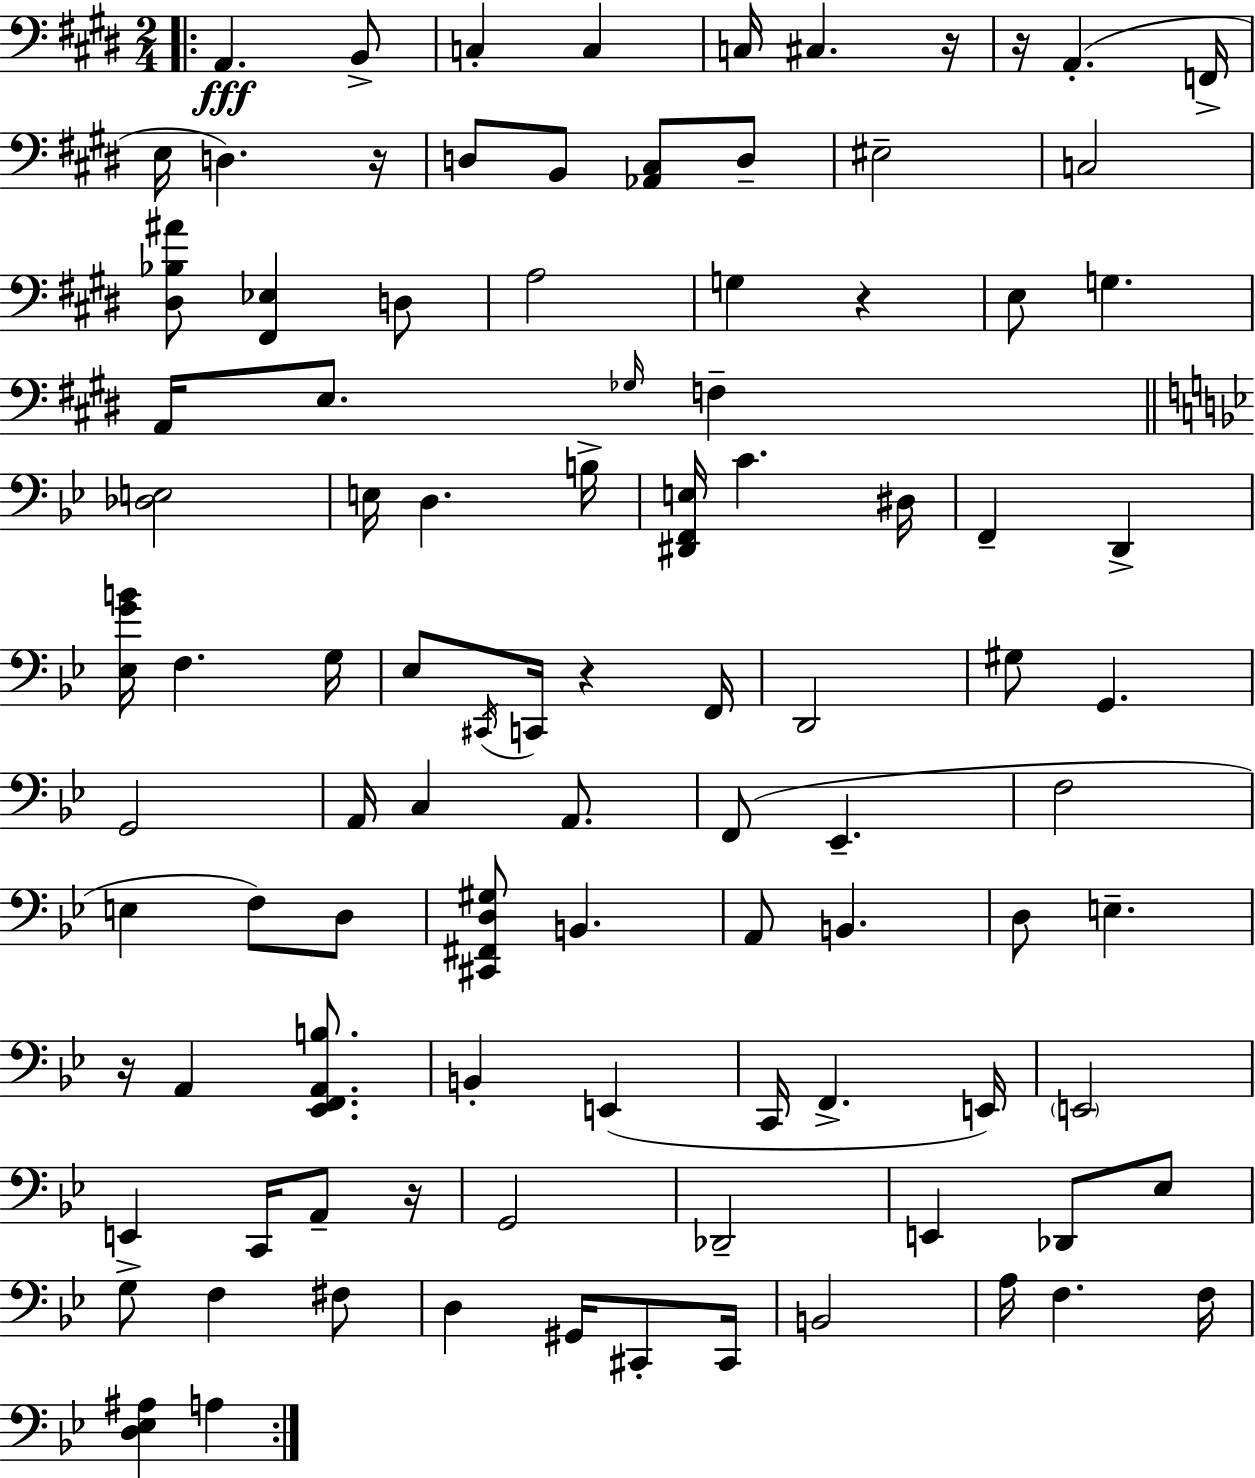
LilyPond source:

{
  \clef bass
  \numericTimeSignature
  \time 2/4
  \key e \major
  \repeat volta 2 { \bar ".|:" a,4.\fff b,8-> | c4-. c4 | c16 cis4. r16 | r16 a,4.-.( f,16-> | \break e16 d4.) r16 | d8 b,8 <aes, cis>8 d8-- | eis2-- | c2 | \break <dis bes ais'>8 <fis, ees>4 d8 | a2 | g4 r4 | e8 g4. | \break a,16 e8. \grace { ges16 } f4-- | \bar "||" \break \key g \minor <des e>2 | e16 d4. b16-> | <dis, f, e>16 c'4. dis16 | f,4-- d,4-> | \break <ees g' b'>16 f4. g16 | ees8 \acciaccatura { cis,16 } c,16 r4 f,16 | d,2 | gis8 g,4. | \break g,2 | a,16 c4 a,8. | f,8( ees,4.-- | f2 | \break e4 f8) d8 | <cis, fis, d gis>8 b,4. | a,8 b,4. | d8 e4.-- | \break r16 a,4 <ees, f, a, b>8. | b,4-. e,4( | c,16 f,4.-> e,16) | \parenthesize e,2 | \break e,4-> c,16 a,8-- r16 | g,2 | des,2-- | e,4 des,8 ees8 | \break g8 f4 fis8 | d4 gis,16 cis,8-. cis,16 | b,2 | a16 f4. f16 | \break <d ees ais>4 a4 | }
}